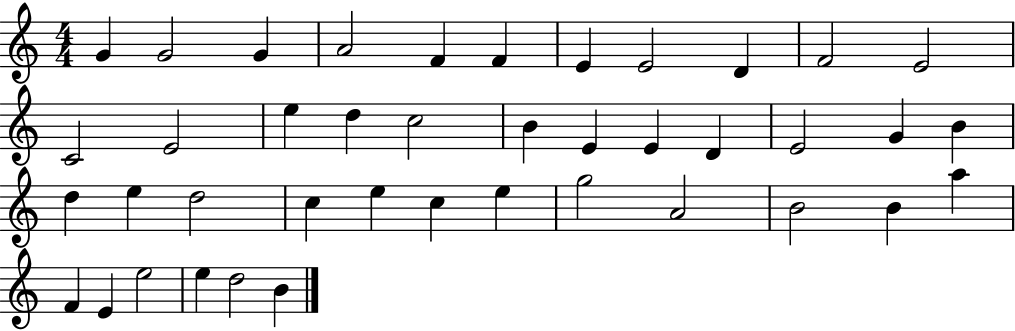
{
  \clef treble
  \numericTimeSignature
  \time 4/4
  \key c \major
  g'4 g'2 g'4 | a'2 f'4 f'4 | e'4 e'2 d'4 | f'2 e'2 | \break c'2 e'2 | e''4 d''4 c''2 | b'4 e'4 e'4 d'4 | e'2 g'4 b'4 | \break d''4 e''4 d''2 | c''4 e''4 c''4 e''4 | g''2 a'2 | b'2 b'4 a''4 | \break f'4 e'4 e''2 | e''4 d''2 b'4 | \bar "|."
}